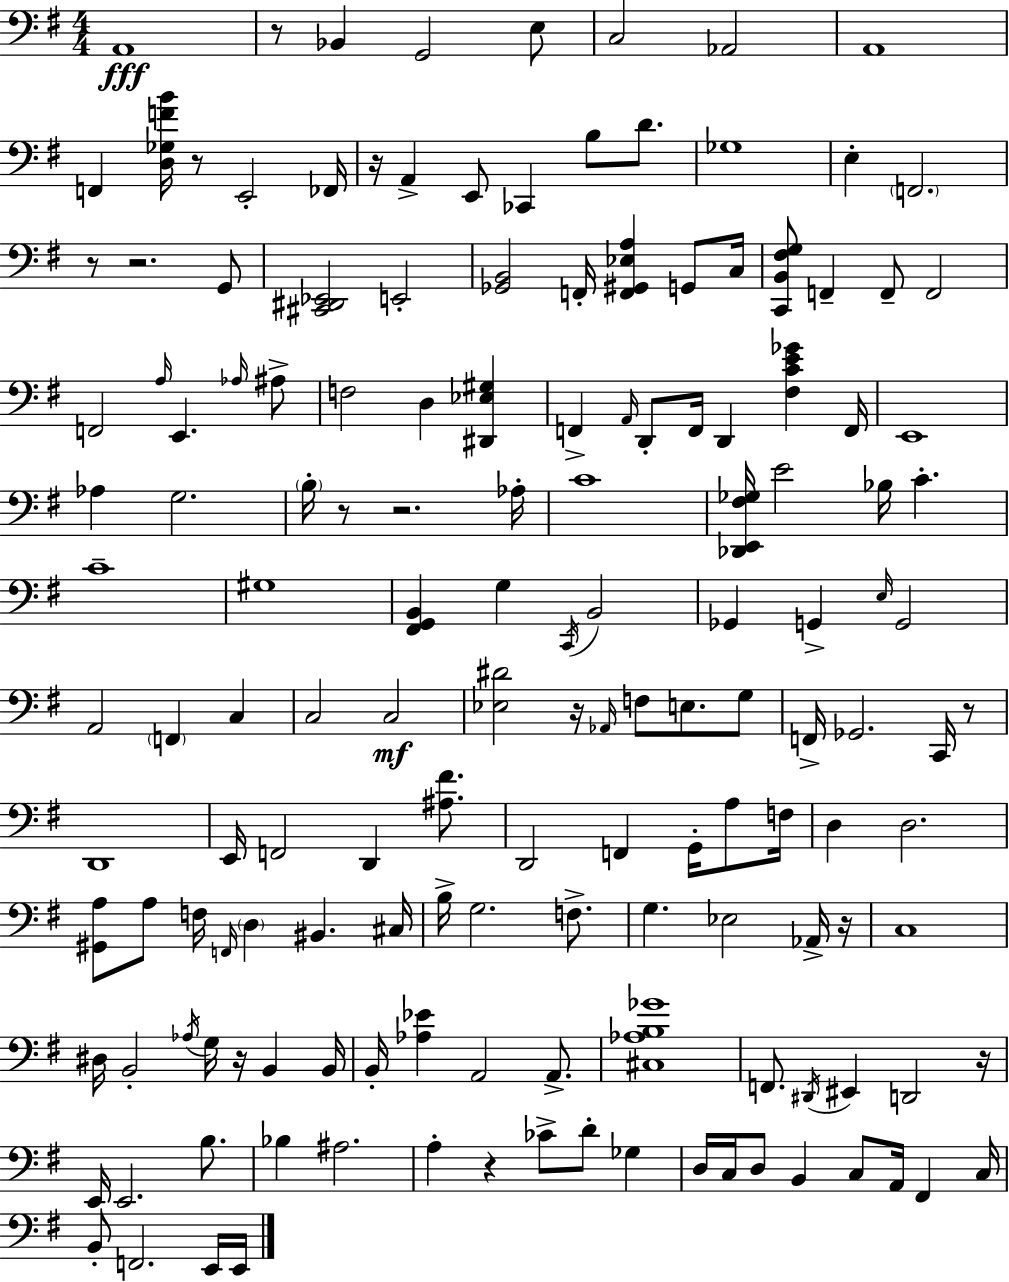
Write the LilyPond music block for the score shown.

{
  \clef bass
  \numericTimeSignature
  \time 4/4
  \key e \minor
  a,1\fff | r8 bes,4 g,2 e8 | c2 aes,2 | a,1 | \break f,4 <d ges f' b'>16 r8 e,2-. fes,16 | r16 a,4-> e,8 ces,4 b8 d'8. | ges1 | e4-. \parenthesize f,2. | \break r8 r2. g,8 | <cis, dis, ees,>2 e,2-. | <ges, b,>2 f,16-. <f, gis, ees a>4 g,8 c16 | <c, b, fis g>8 f,4-- f,8-- f,2 | \break f,2 \grace { a16 } e,4. \grace { aes16 } ais8-> | f2 d4 <dis, ees gis>4 | f,4-> \grace { a,16 } d,8-. f,16 d,4 <fis c' e' ges'>4 f,16 | e,1 | \break aes4 g2. | \parenthesize b16-. r8 r2. aes16-. | c'1 | <des, e, fis ges>16 e'2 bes16 c'4.-. | \break c'1-- | gis1 | <fis, g, b,>4 g4 \acciaccatura { c,16 } b,2 | ges,4 g,4-> \grace { e16 } g,2 | \break a,2 \parenthesize f,4 c4 | c2 c2\mf | <ees dis'>2 r16 \grace { aes,16 } f8 e8. g8 | f,16-> ges,2. c,16 r8 | \break d,1 | e,16 f,2 d,4 <ais fis'>8. | d,2 f,4 g,16-. a8 f16 | d4 d2. | \break <gis, a>8 a8 f16 \grace { f,16 } \parenthesize d4 bis,4. cis16 | b16-> g2. f8.-> | g4. ees2 aes,16-> r16 | c1 | \break dis16 b,2-. \acciaccatura { aes16 } g16 r16 b,4 b,16 | b,16-. <aes ees'>4 a,2 a,8.-> | <cis aes b ges'>1 | f,8. \acciaccatura { dis,16 } eis,4 d,2 r16 | \break e,16 e,2. b8. | bes4 ais2. | a4-. r4 ces'8-> d'8-. ges4 | d16 c16 d8 b,4 c8 a,16 fis,4 c16 | \break b,8-. f,2. e,16 e,16 | \bar "|."
}